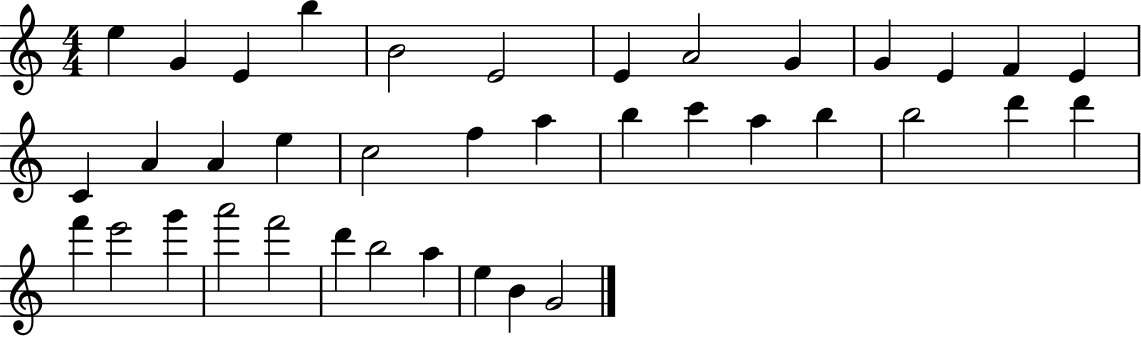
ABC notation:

X:1
T:
M:4/4
L:1/8
K:C
e2 G2 E2 b2 | B4 E4 | E2 A4 G2 | G2 E2 F2 E2 |
C2 A2 A2 e2 | c4 f2 a2 | b2 c'2 a2 b2 | b4 d'2 d'2 |
f'2 e'4 g'2 | a'4 f'4 | d'2 b4 a2 | e2 B2 G4 |]